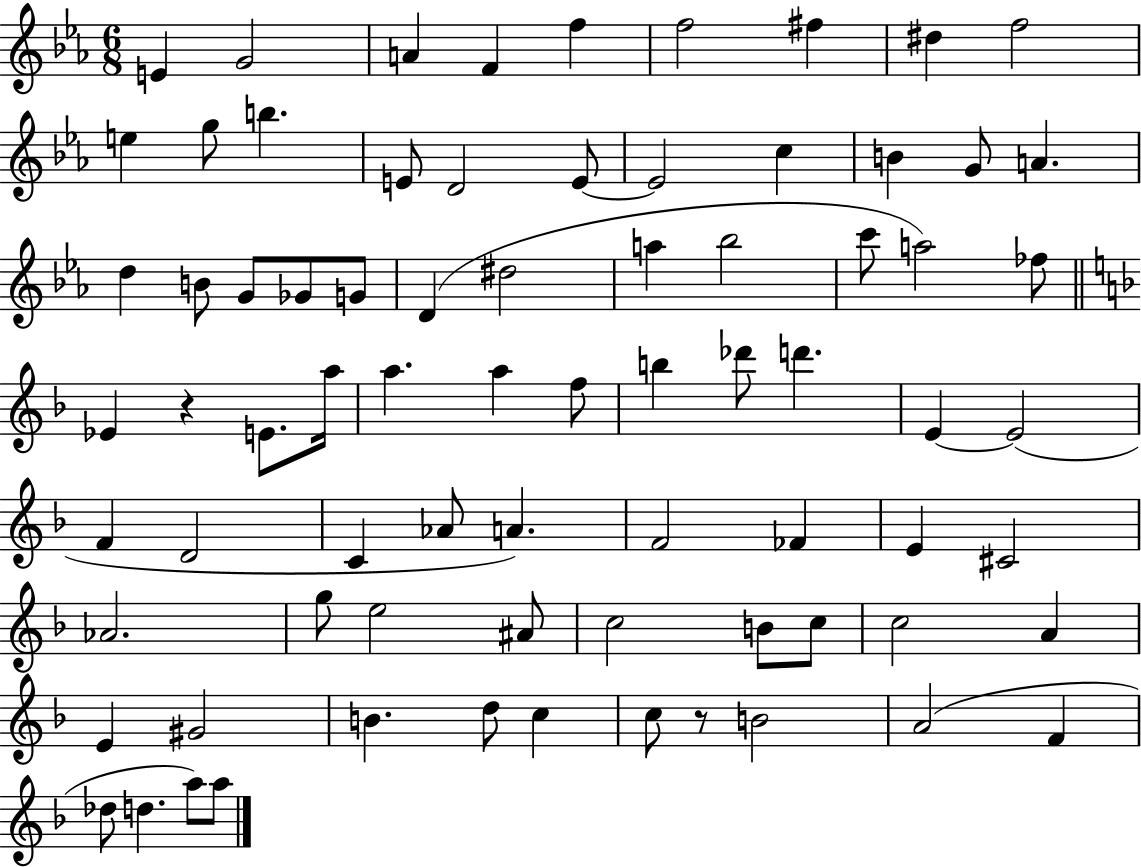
{
  \clef treble
  \numericTimeSignature
  \time 6/8
  \key ees \major
  e'4 g'2 | a'4 f'4 f''4 | f''2 fis''4 | dis''4 f''2 | \break e''4 g''8 b''4. | e'8 d'2 e'8~ | e'2 c''4 | b'4 g'8 a'4. | \break d''4 b'8 g'8 ges'8 g'8 | d'4( dis''2 | a''4 bes''2 | c'''8 a''2) fes''8 | \break \bar "||" \break \key f \major ees'4 r4 e'8. a''16 | a''4. a''4 f''8 | b''4 des'''8 d'''4. | e'4~ e'2( | \break f'4 d'2 | c'4 aes'8 a'4.) | f'2 fes'4 | e'4 cis'2 | \break aes'2. | g''8 e''2 ais'8 | c''2 b'8 c''8 | c''2 a'4 | \break e'4 gis'2 | b'4. d''8 c''4 | c''8 r8 b'2 | a'2( f'4 | \break des''8 d''4. a''8) a''8 | \bar "|."
}